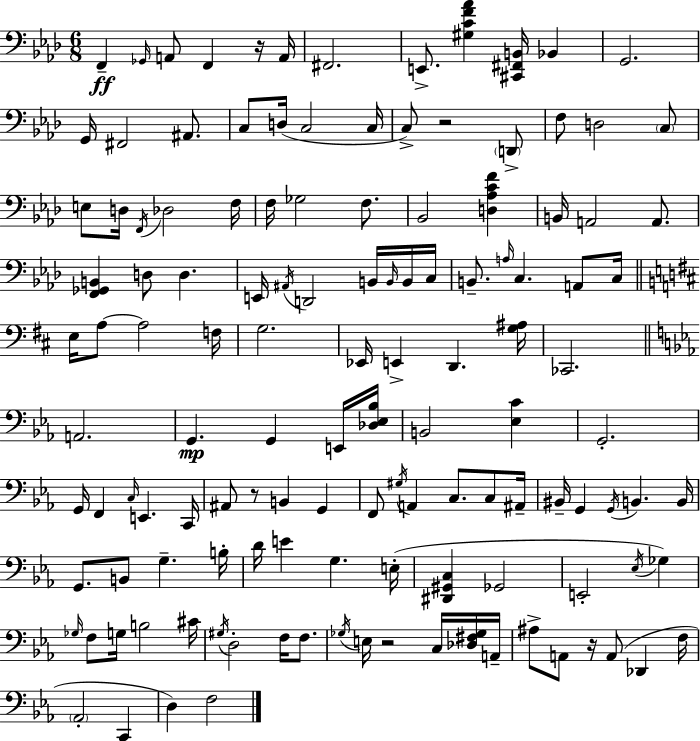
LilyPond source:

{
  \clef bass
  \numericTimeSignature
  \time 6/8
  \key f \minor
  f,4--\ff \grace { ges,16 } a,8 f,4 r16 a,16 | fis,2. | e,8.-> <gis c' f' aes'>4 <cis, fis, b,>16 bes,4 | g,2. | \break g,16 fis,2 ais,8. | c8 d16( c2 c16 | c8->) r2 \parenthesize d,8-> | f8 d2 \parenthesize c8 | \break e8 d16 \acciaccatura { f,16 } des2 f16 | f16 ges2 f8. | bes,2 <d aes c' f'>4 | b,16 a,2 a,8. | \break <f, ges, b,>4 d8 d4. | e,16 \acciaccatura { ais,16 } d,2 b,16 \grace { b,16 } b,16 c16 | b,8.-- \grace { a16 } c4. a,8 c16 | \bar "||" \break \key d \major e16 a8~ a2 f16 | g2. | ees,16 e,4-> d,4. <g ais>16 | ces,2. | \break \bar "||" \break \key c \minor a,2. | g,4.\mp g,4 e,16 <des ees bes>16 | b,2 <ees c'>4 | g,2.-. | \break g,16 f,4 \grace { c16 } e,4. c,16 | ais,8 r8 b,4 g,4 | f,8 \acciaccatura { gis16 } a,4 c8. c8 ais,16-- | bis,16-- g,4 \acciaccatura { g,16 } b,4. b,16 | \break g,8. b,8 g4.-- b16-. | d'16 e'4 g4. e16-.( | <dis, gis, c>4 ges,2 | e,2-. \acciaccatura { ees16 } ges4) | \break \grace { ges16 } f8 g16 b2 cis'16 | \acciaccatura { gis16 } d2-. f16 f8. | \acciaccatura { ges16 } e16 r2 c16 <des fis ges>16 a,16-- | ais8-> a,8 r16 a,8( des,4 f16 | \break \parenthesize aes,2-. c,4 | d4) f2 | \bar "|."
}